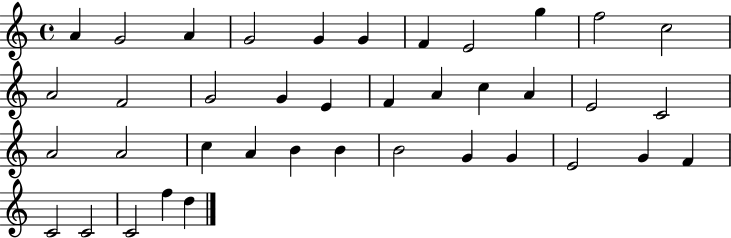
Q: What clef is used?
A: treble